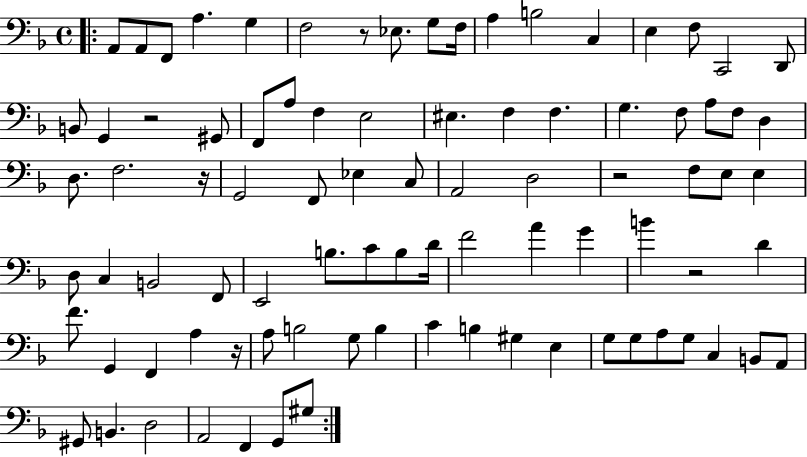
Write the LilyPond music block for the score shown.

{
  \clef bass
  \time 4/4
  \defaultTimeSignature
  \key f \major
  \repeat volta 2 { \bar ".|:" a,8 a,8 f,8 a4. g4 | f2 r8 ees8. g8 f16 | a4 b2 c4 | e4 f8 c,2 d,8 | \break b,8 g,4 r2 gis,8 | f,8 a8 f4 e2 | eis4. f4 f4. | g4. f8 a8 f8 d4 | \break d8. f2. r16 | g,2 f,8 ees4 c8 | a,2 d2 | r2 f8 e8 e4 | \break d8 c4 b,2 f,8 | e,2 b8. c'8 b8 d'16 | f'2 a'4 g'4 | b'4 r2 d'4 | \break f'8. g,4 f,4 a4 r16 | a8 b2 g8 b4 | c'4 b4 gis4 e4 | g8 g8 a8 g8 c4 b,8 a,8 | \break gis,8 b,4. d2 | a,2 f,4 g,8 gis8 | }
}